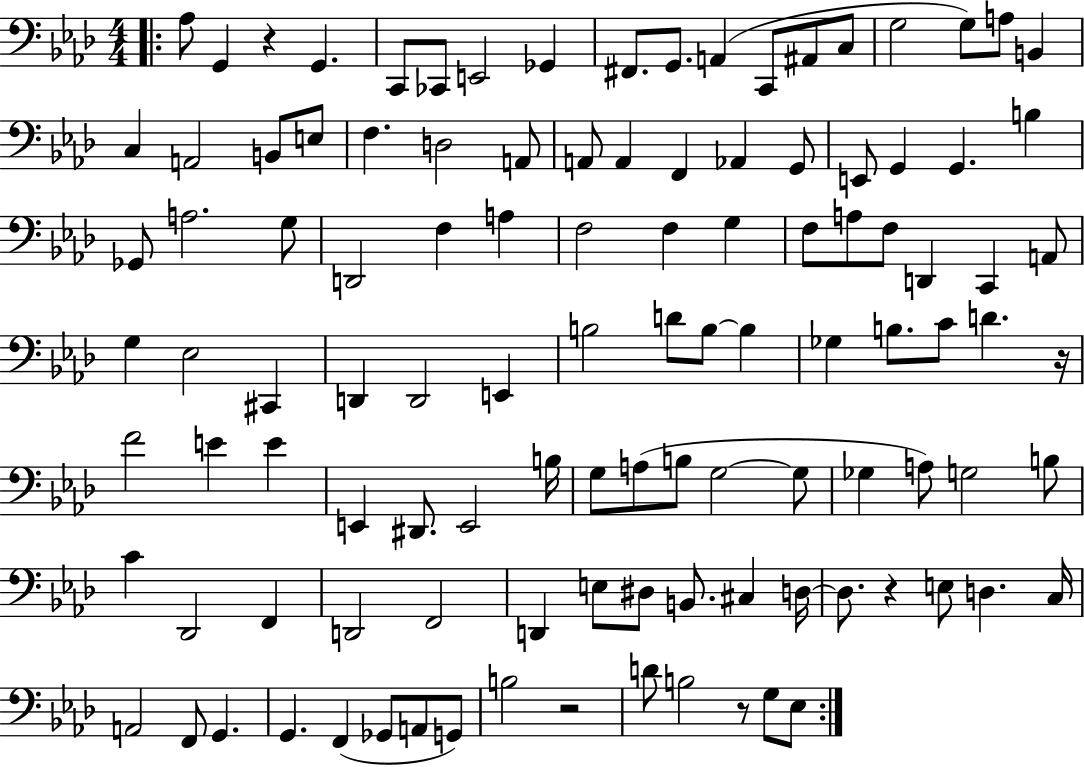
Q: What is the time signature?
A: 4/4